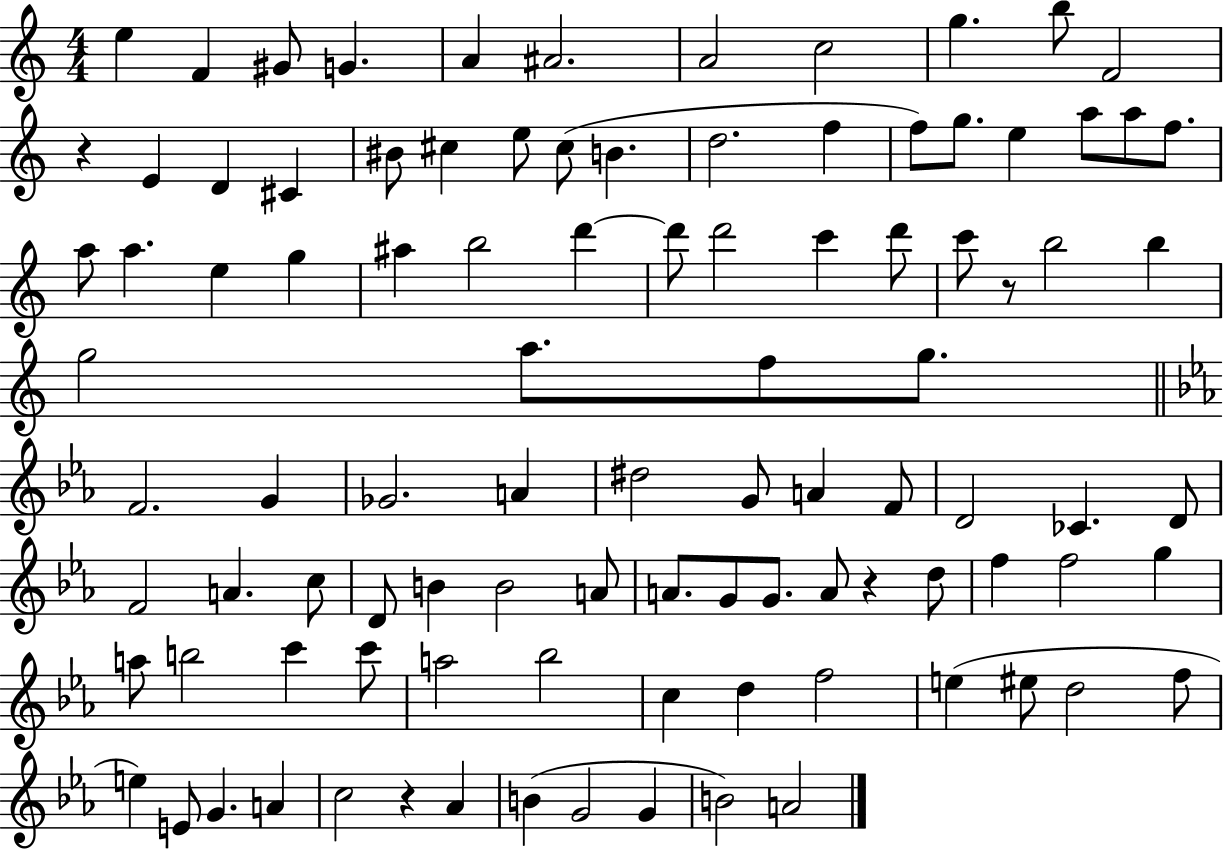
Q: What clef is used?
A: treble